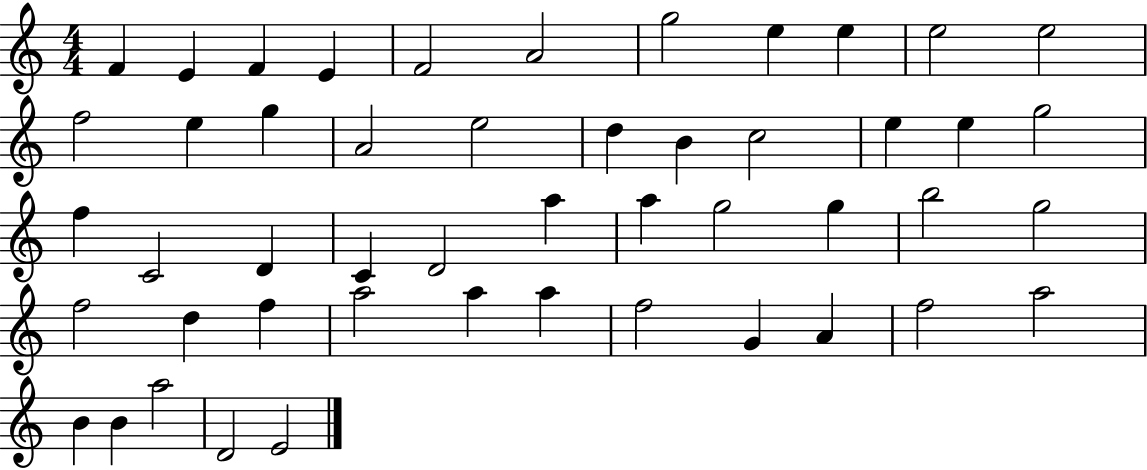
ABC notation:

X:1
T:
M:4/4
L:1/8
K:C
F2 E2 F2 E2 | F4 A4 | g4 e2 e2 | e4 e4 |
f4 e2 g2 | A4 e4 | d2 B2 c4 | e2 e2 g4 |
f2 C4 D2 | C2 D4 a2 | a2 g4 g2 | b4 g4 |
f4 d2 f2 | a4 a2 a2 | f4 G2 A2 | f4 a4 |
B2 B2 a4 | D4 E4 |]